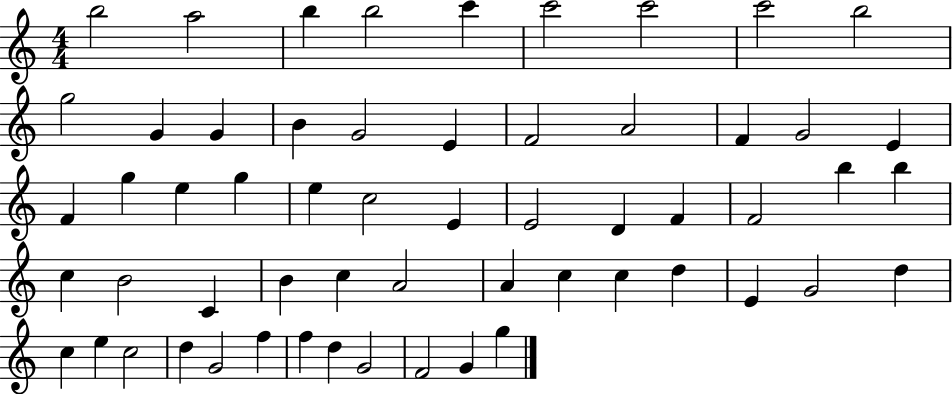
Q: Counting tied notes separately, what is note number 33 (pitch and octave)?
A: B5